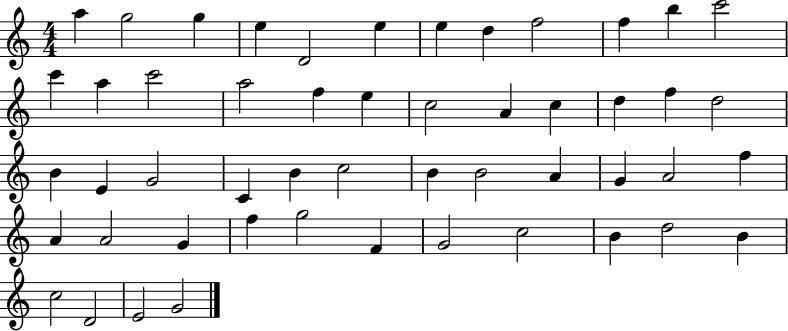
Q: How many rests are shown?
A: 0